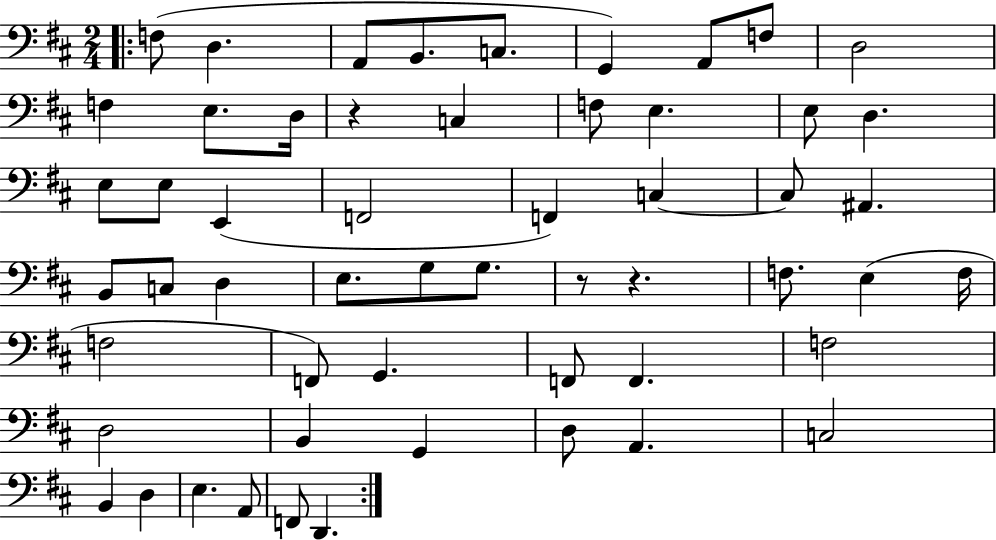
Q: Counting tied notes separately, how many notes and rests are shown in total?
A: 55